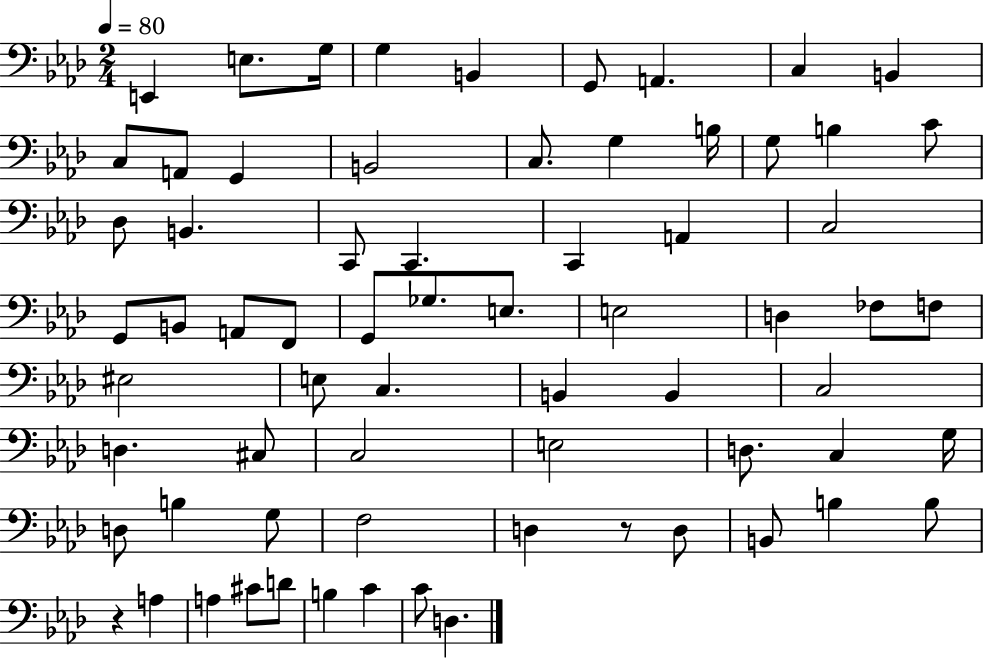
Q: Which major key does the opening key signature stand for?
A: Ab major